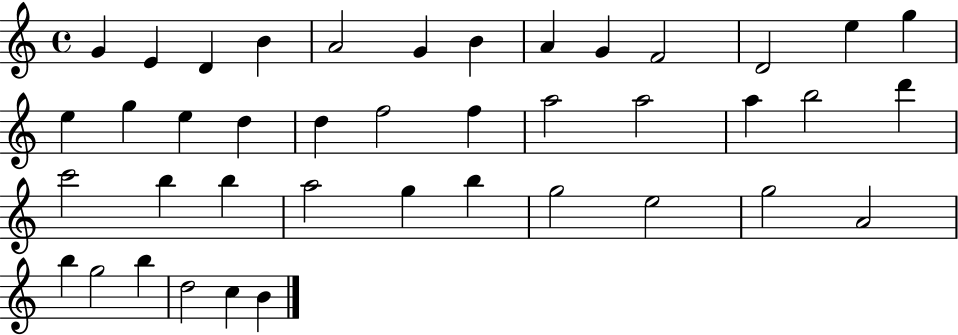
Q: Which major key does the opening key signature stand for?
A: C major